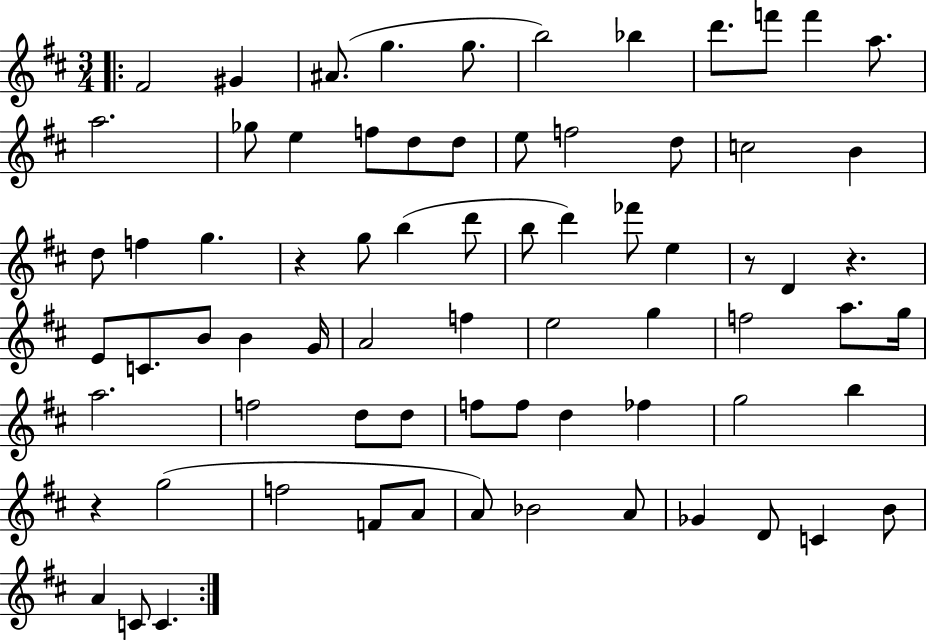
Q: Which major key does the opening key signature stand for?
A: D major